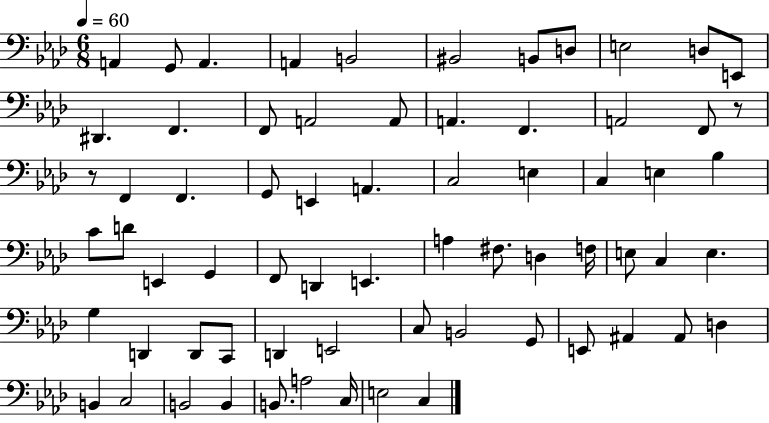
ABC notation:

X:1
T:
M:6/8
L:1/8
Q:1/4=60
K:Ab clef=bass
=A,,2 G,, =A,,3 | =A,,2 =B,,4 | ^B,,4 =B,, =D, | =E,4 =D, =E,, |
^D,,3 F,,3 | F,, =A,,4 =A,, | =A,,3 F,,3 | =A,,4 F,, z |
z F,,2 F,,3 | G,, =E,,2 =A,,3 | C,4 =E,2 | C,2 =E,2 B,2 |
C =D =E,,2 G,,2 | F,, =D,,2 =E,,3 | =A,2 ^F,3/2 =D,2 =F,/2 | =E, C,2 =E,3 |
G,2 =D,,2 =D,, C,, | =D,,2 =E,,4 | C, =B,,4 G,, | =E,, ^A,,2 ^A,, =D,2 |
=B,,2 C,4 | =B,,4 =B,,2 | =B,,3/2 =A,4 C,/2 | =E,4 C,2 |]